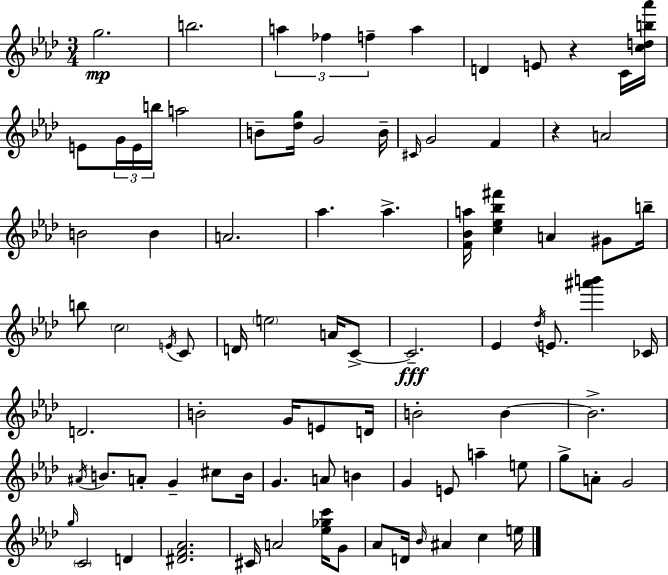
X:1
T:
M:3/4
L:1/8
K:Ab
!mp!g6 | =b6 | (3=a2 _f2 !tenuto!=f2 =a2 | =D2 =E z2 C/2 [c=d=ba']/2 |
=E (3G/2 =E/2 =b/2 =a4 | !tenuto!=B [dg]/2 G4 !tenuto!=B/2 | {^C/2} G4 F2 | z2 =A4 |
=B4 =B2 | =A6 | a3 !accent!a3 | [FB=a]/2 [ceb^f']2 =A2 ^G !tenuto!=b/2 |
=b c4 {/=E/2} C | =D/2 =e4 =A/2 !accent!C- | !fff!!tenuto!C6 | E2 {/d/2} =E3/2 [^a'=b']2 _C/2 |
=D6 | .=B4 G/2 =E =D/2 | .=B4 =B2- | !accent!=B6 |
{/^A/2} =B3/2 .=A !tenuto!G2 ^c =B/2 | G3 =A =B2 | G2 =E !tenuto!=a2 =e | !accent!g .=A G4 |
{g/2} C4 =D2 | [^DFA]6 | ^C/2 =A4 [e_g=c']/2 =G | A =D/2 {B/2} ^A2 c2 =e/2 |]